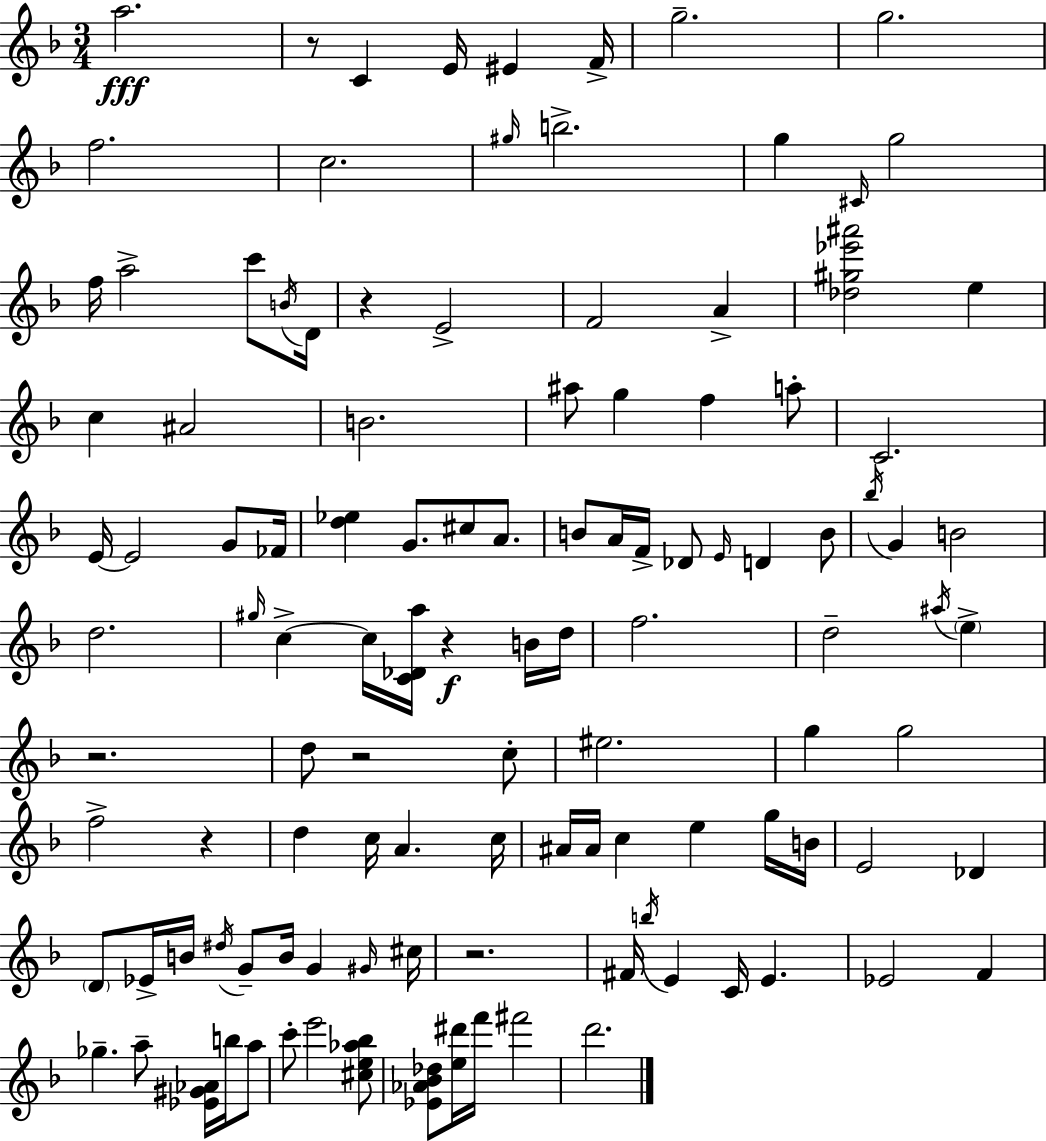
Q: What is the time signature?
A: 3/4